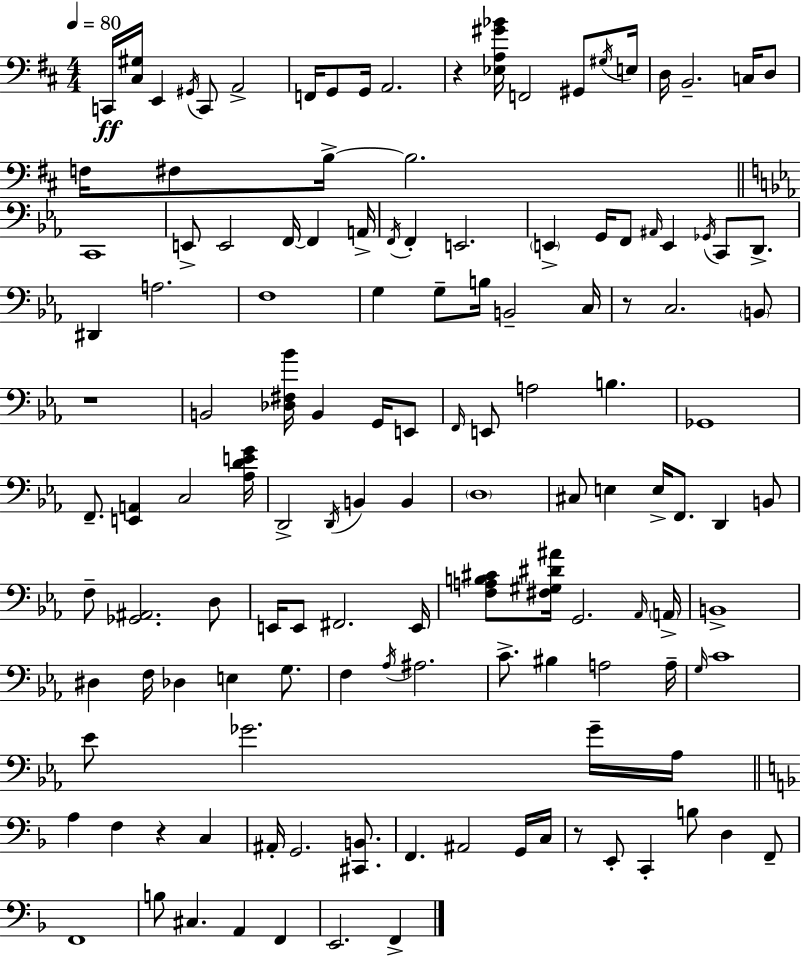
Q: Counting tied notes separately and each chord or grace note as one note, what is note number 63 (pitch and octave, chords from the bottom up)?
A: C3